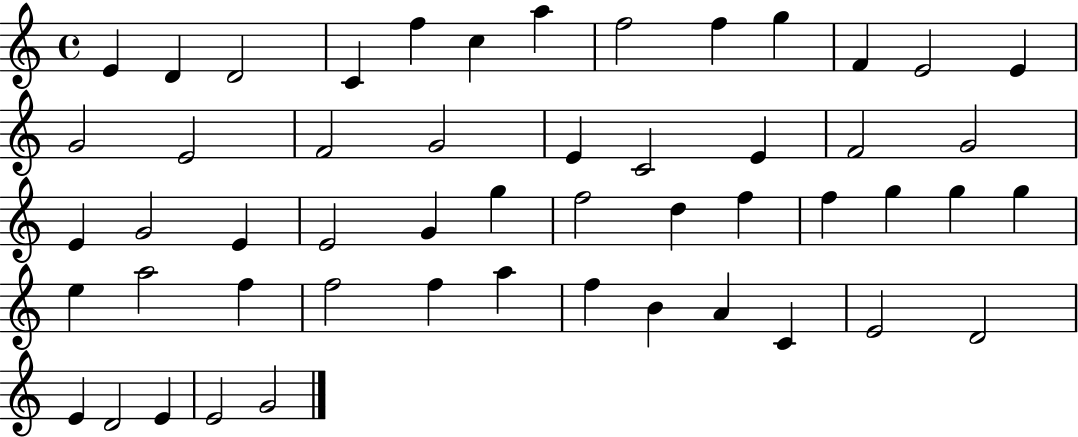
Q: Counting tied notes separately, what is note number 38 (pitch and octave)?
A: F5